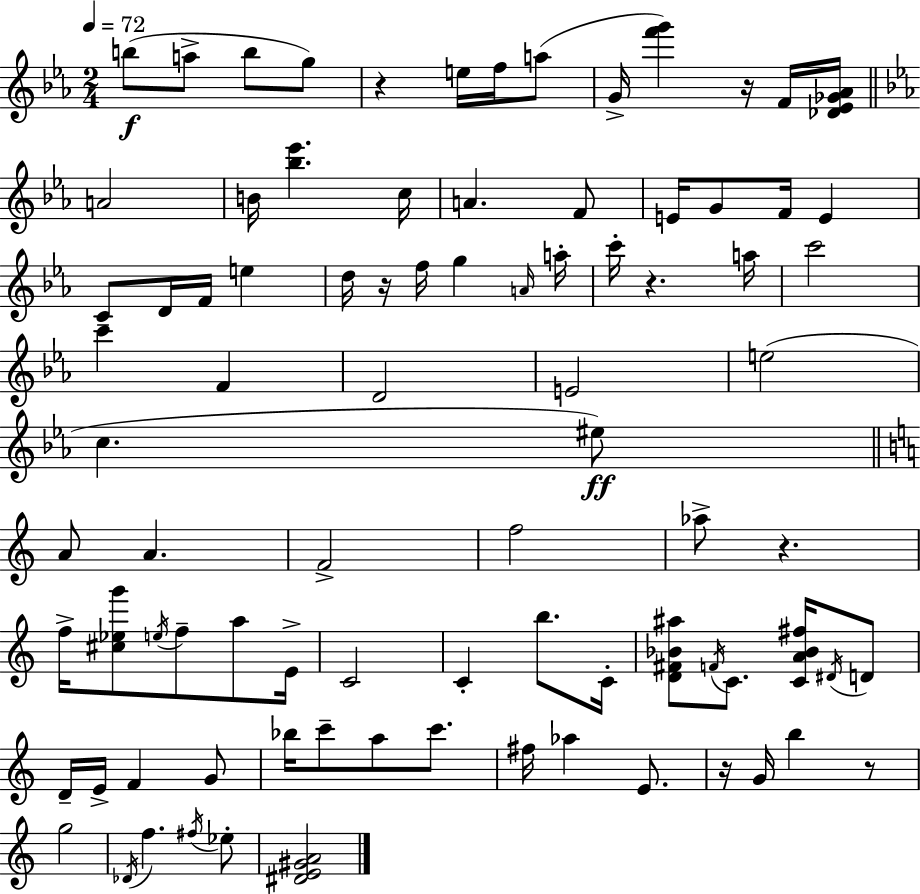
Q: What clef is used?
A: treble